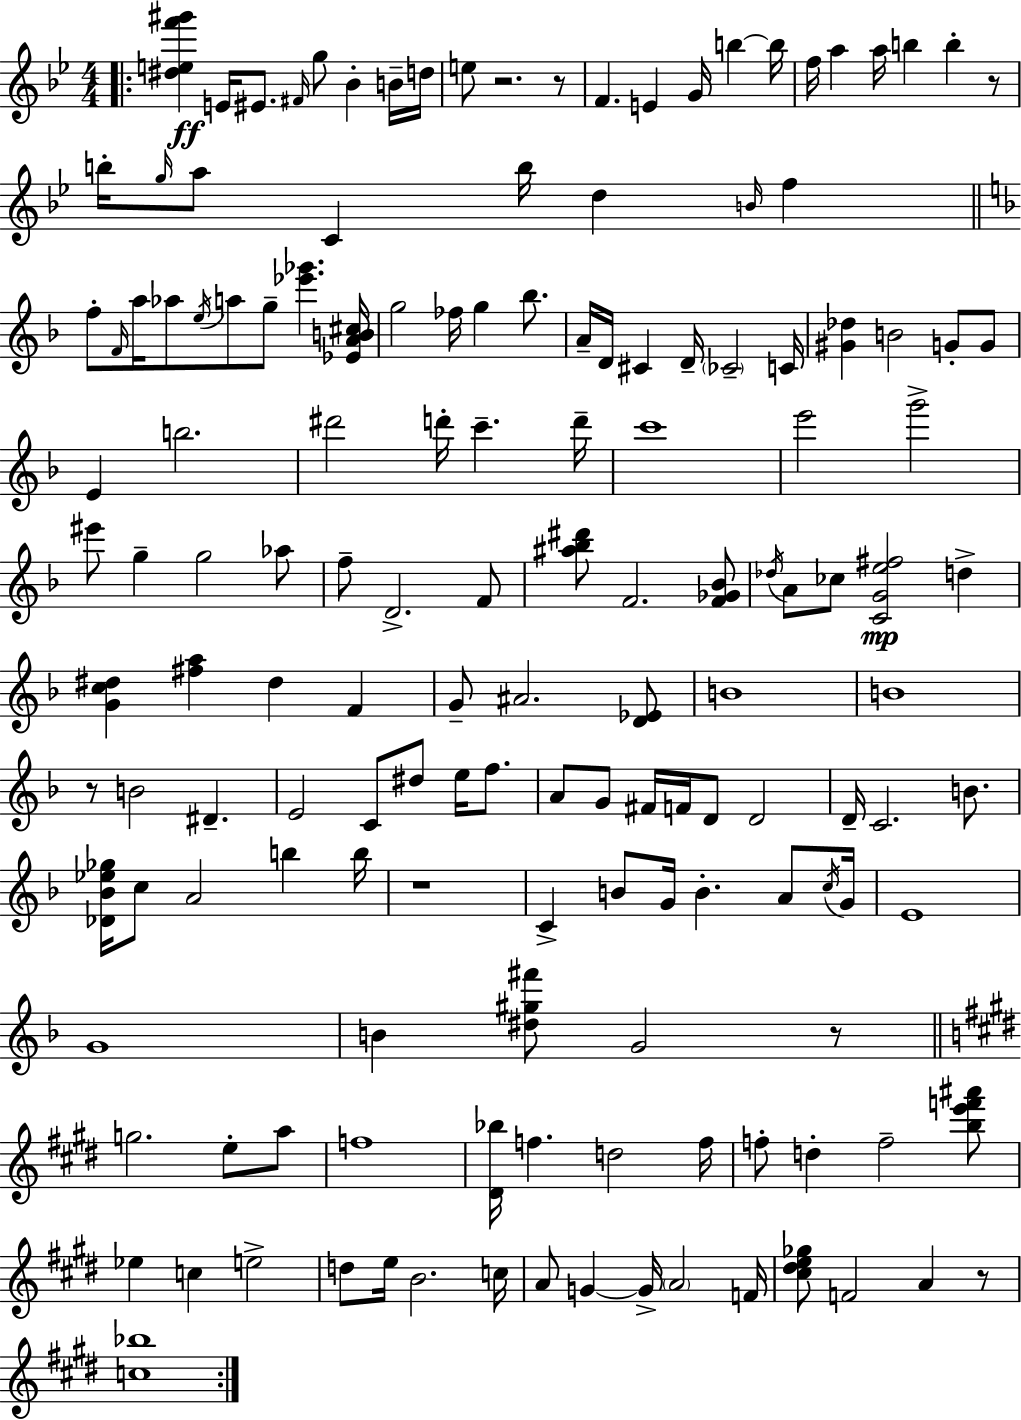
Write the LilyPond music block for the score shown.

{
  \clef treble
  \numericTimeSignature
  \time 4/4
  \key g \minor
  \repeat volta 2 { \bar ".|:" <dis'' e'' f''' gis'''>4\ff e'16 eis'8. \grace { fis'16 } g''8 bes'4-. b'16-- d''16 | e''8 r2. r8 | f'4. e'4 g'16 b''4~ b''16 | f''16 a''4 a''16 b''4 b''4-. r8 | \break b''16-. \grace { g''16 } a''8 c'4 b''16 d''4 \grace { b'16 } f''4 | \bar "||" \break \key d \minor f''8-. \grace { f'16 } a''16 aes''8 \acciaccatura { e''16 } a''8 g''8-- <ees''' ges'''>4. <ees' a' b' cis''>16 | g''2 fes''16 g''4 bes''8. | a'16-- d'16 cis'4 d'16-- \parenthesize ces'2-- c'16 | <gis' des''>4 b'2 g'8-. g'8 | \break e'4 b''2. | dis'''2 d'''16-. c'''4.-- d'''16-- | c'''1 | e'''2 g'''2-> | \break eis'''8 g''4-- g''2 aes''8 | f''8-- d'2.-> f'8 | <ais'' bes'' dis'''>8 f'2. <f' ges' bes'>8 | \acciaccatura { des''16 } a'8 ces''8 <c' g' e'' fis''>2\mp d''4-> | \break <g' c'' dis''>4 <fis'' a''>4 dis''4 f'4 | g'8-- ais'2. <d' ees'>8 | b'1 | b'1 | \break r8 b'2 dis'4.-- | e'2 c'8 dis''8 e''16 f''8. | a'8 g'8 fis'16 f'16 d'8 d'2 | d'16-- c'2. b'8. | \break <des' bes' ees'' ges''>16 c''8 a'2 b''4 b''16 | r1 | c'4-> b'8 g'16 b'4.-. a'8 \acciaccatura { c''16 } g'16 | e'1 | \break g'1 | b'4 <dis'' gis'' fis'''>8 g'2 r8 | \bar "||" \break \key e \major g''2. e''8-. a''8 | f''1 | <dis' bes''>16 f''4. d''2 f''16 | f''8-. d''4-. f''2-- <b'' e''' f''' ais'''>8 | \break ees''4 c''4 e''2-> | d''8 e''16 b'2. c''16 | a'8 g'4~ g'16-> \parenthesize a'2 f'16 | <cis'' dis'' e'' ges''>8 f'2 a'4 r8 | \break <c'' bes''>1 | }
}